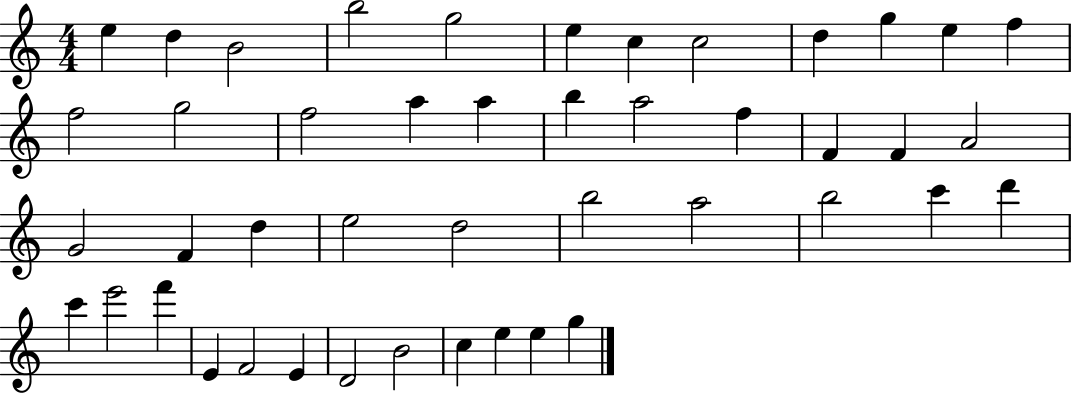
E5/q D5/q B4/h B5/h G5/h E5/q C5/q C5/h D5/q G5/q E5/q F5/q F5/h G5/h F5/h A5/q A5/q B5/q A5/h F5/q F4/q F4/q A4/h G4/h F4/q D5/q E5/h D5/h B5/h A5/h B5/h C6/q D6/q C6/q E6/h F6/q E4/q F4/h E4/q D4/h B4/h C5/q E5/q E5/q G5/q